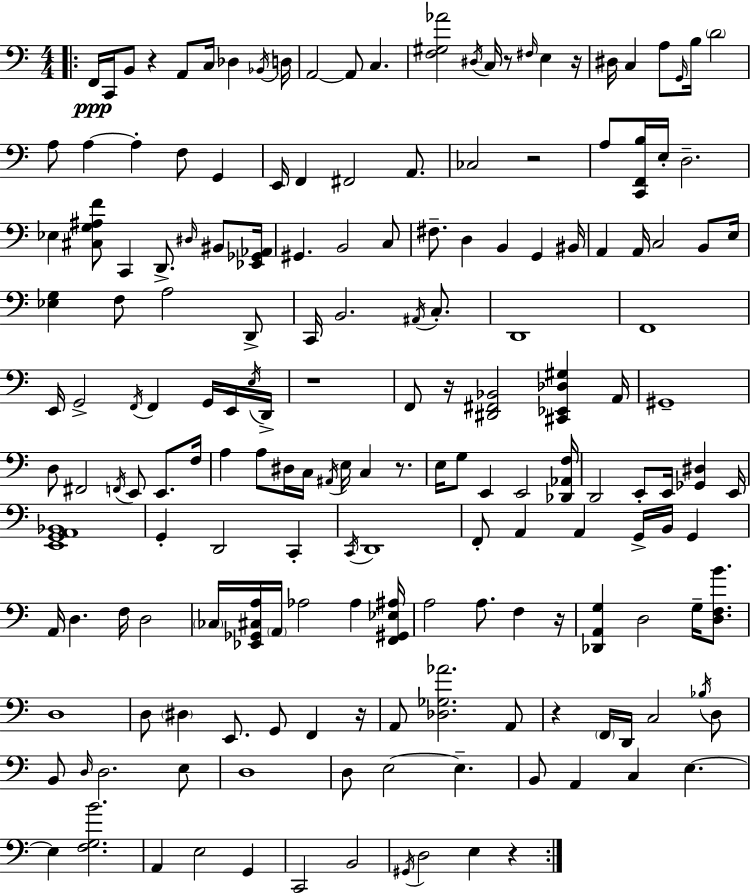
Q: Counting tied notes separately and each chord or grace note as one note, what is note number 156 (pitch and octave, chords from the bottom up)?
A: C3